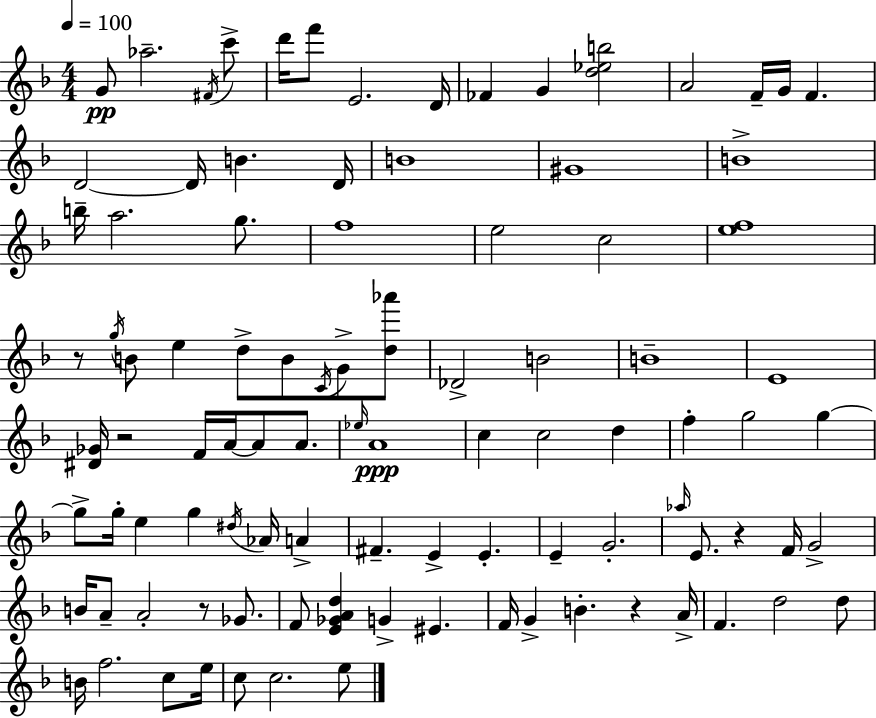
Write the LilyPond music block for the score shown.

{
  \clef treble
  \numericTimeSignature
  \time 4/4
  \key d \minor
  \tempo 4 = 100
  g'8\pp aes''2.-- \acciaccatura { fis'16 } c'''8-> | d'''16 f'''8 e'2. d'16 | fes'4 g'4 <d'' ees'' b''>2 | a'2 f'16-- g'16 f'4. | \break d'2~ d'16 b'4. d'16 | b'1 | gis'1 | b'1-> | \break b''16-- a''2. g''8. | f''1 | e''2 c''2 | <e'' f''>1 | \break r8 \acciaccatura { g''16 } b'8 e''4 d''8-> b'8 \acciaccatura { c'16 } g'8-> <d'' aes'''>8 | des'2-> b'2 | b'1-- | e'1 | \break <dis' ges'>16 r2 f'16 a'16~ a'8 a'8. | \grace { ees''16 }\ppp a'1 | c''4 c''2 d''4 | f''4-. g''2 g''4~ | \break g''8-> g''16-. e''4 g''4 \acciaccatura { dis''16 } aes'16 a'4-> | fis'4.-- e'4-> e'4.-. | e'4-- g'2.-. | \grace { aes''16 } e'8. r4 f'16 g'2-> | \break b'16 a'8-- a'2-. r8 ges'8. | f'8 <e' ges' a' d''>4 g'4-> eis'4. | f'16 g'4-> b'4.-. r4 a'16-> | f'4. d''2 d''8 | \break b'16 f''2. c''8 e''16 | c''8 c''2. e''8 | \bar "|."
}